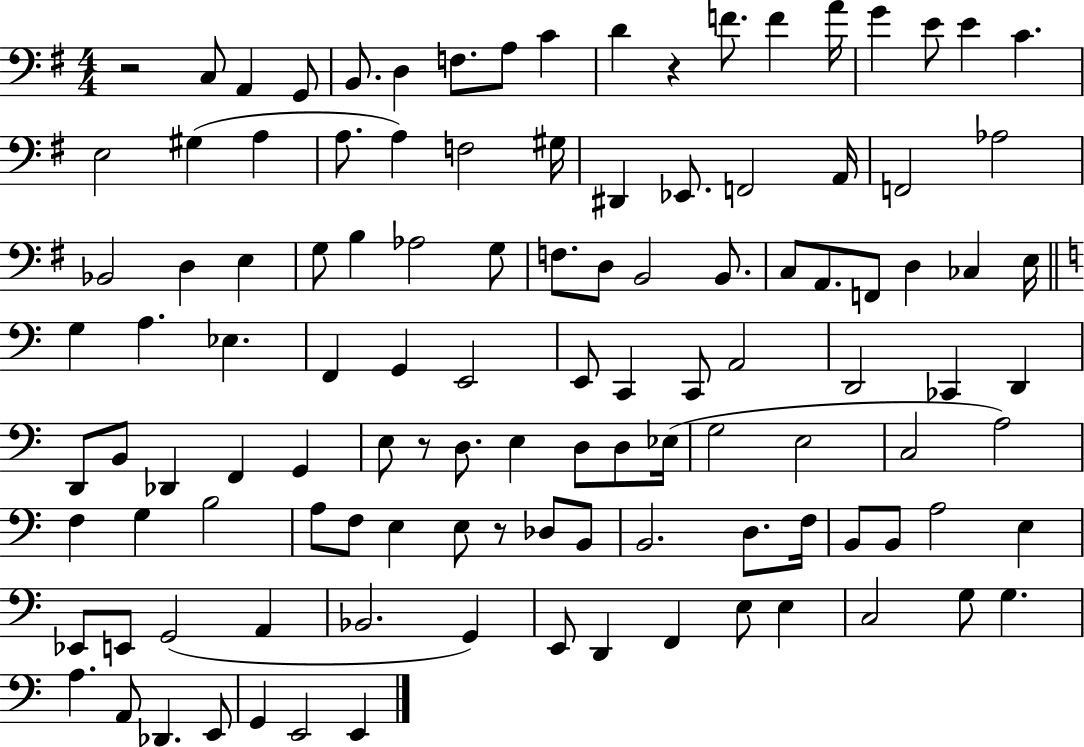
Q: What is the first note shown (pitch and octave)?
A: C3